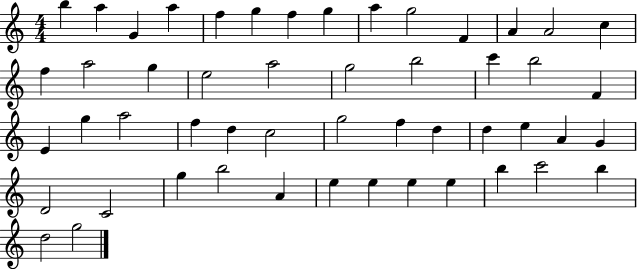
{
  \clef treble
  \numericTimeSignature
  \time 4/4
  \key c \major
  b''4 a''4 g'4 a''4 | f''4 g''4 f''4 g''4 | a''4 g''2 f'4 | a'4 a'2 c''4 | \break f''4 a''2 g''4 | e''2 a''2 | g''2 b''2 | c'''4 b''2 f'4 | \break e'4 g''4 a''2 | f''4 d''4 c''2 | g''2 f''4 d''4 | d''4 e''4 a'4 g'4 | \break d'2 c'2 | g''4 b''2 a'4 | e''4 e''4 e''4 e''4 | b''4 c'''2 b''4 | \break d''2 g''2 | \bar "|."
}